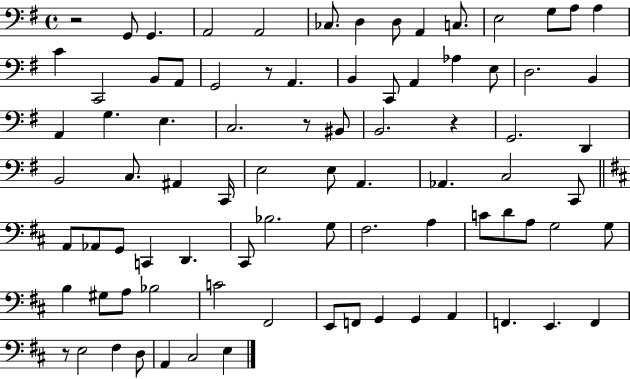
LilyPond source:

{
  \clef bass
  \time 4/4
  \defaultTimeSignature
  \key g \major
  r2 g,8 g,4. | a,2 a,2 | ces8. d4 d8 a,4 c8. | e2 g8 a8 a4 | \break c'4 c,2 b,8 a,8 | g,2 r8 a,4. | b,4 c,8 a,4 aes4 e8 | d2. b,4 | \break a,4 g4. e4. | c2. r8 bis,8 | b,2. r4 | g,2. d,4 | \break b,2 c8. ais,4 c,16 | e2 e8 a,4. | aes,4. c2 c,8 | \bar "||" \break \key d \major a,8 aes,8 g,8 c,4 d,4. | cis,8 bes2. g8 | fis2. a4 | c'8 d'8 a8 g2 g8 | \break b4 gis8 a8 bes2 | c'2 fis,2 | e,8 f,8 g,4 g,4 a,4 | f,4. e,4. f,4 | \break r8 e2 fis4 d8 | a,4 cis2 e4 | \bar "|."
}